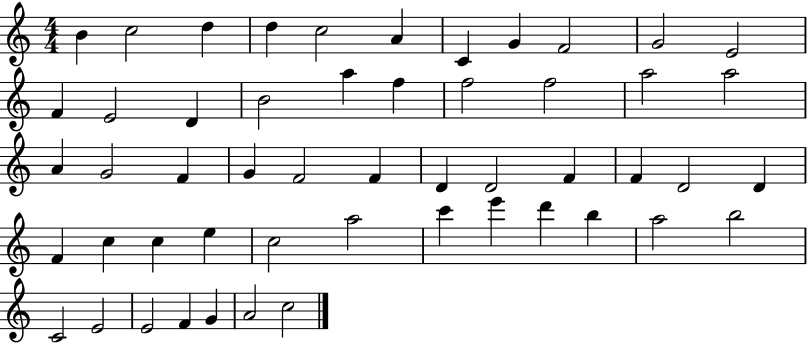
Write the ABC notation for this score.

X:1
T:
M:4/4
L:1/8
K:C
B2 c4 d2 | d2 c4 A2 | C2 G2 F4 | G4 E4 |
F2 E4 D2 | B4 a2 f2 | f4 f4 | a4 a4 |
A2 G4 F2 | G2 F4 F2 | D2 D4 F2 | F2 D4 D2 |
F2 c2 c2 e2 | c4 a4 | c'2 e'2 d'2 b2 | a4 b4 |
C4 E4 | E4 F2 G2 | A4 c4 |]